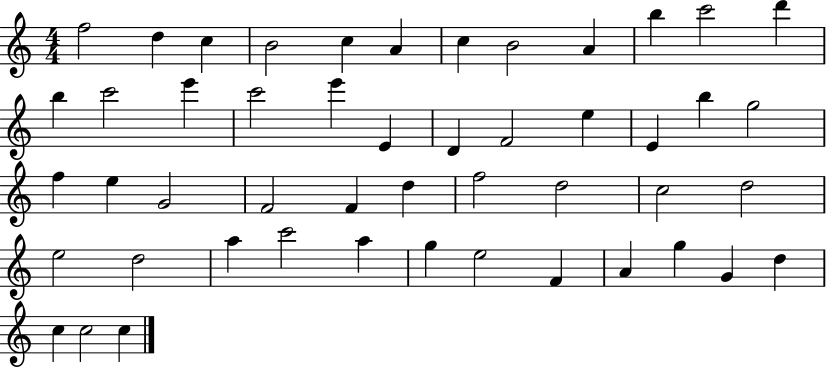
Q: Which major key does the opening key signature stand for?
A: C major